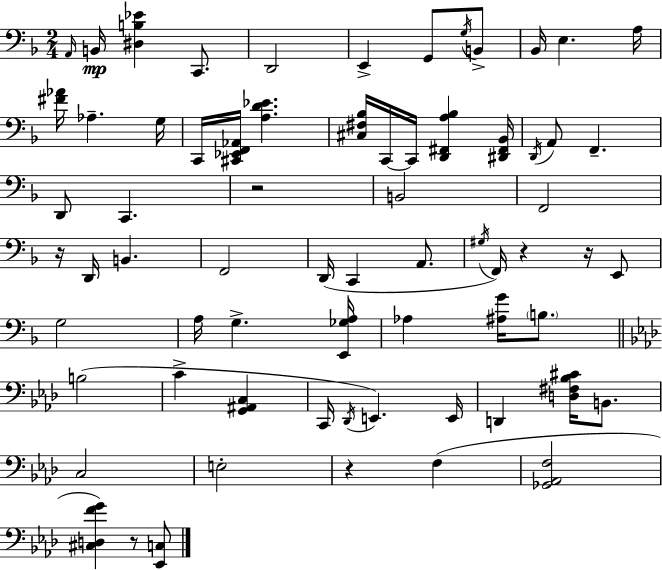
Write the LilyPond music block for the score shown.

{
  \clef bass
  \numericTimeSignature
  \time 2/4
  \key d \minor
  \grace { a,16 }\mp b,16 <dis b ees'>4 c,8. | d,2 | e,4-> g,8 \acciaccatura { g16 } b,8-> | bes,16 e4. a16 | \break <fis' aes'>16 aes4.-- g16 | c,16 <cis, ees, f, aes,>16 <a d' ees'>4. | <cis fis bes>16 c,16~ c,16 <d, fis, a bes>4 <dis, fis, bes,>16 | \acciaccatura { d,16 } a,8 f,4.-- | \break d,8 c,4. | r2 | b,2 | f,2 | \break r16 d,16 b,4. | f,2 | d,16( c,4 a,8. | \acciaccatura { gis16 } f,16) r4 r16 e,8 | \break g2 | a16 g4.-> <e, ges a>16 | aes4 <ais g'>16 \parenthesize b8. | \bar "||" \break \key f \minor b2( | c'4-> <g, ais, c>4 | c,16 \acciaccatura { des,16 }) e,4. e,16 | d,4 <d fis bes cis'>16 b,8. | \break c2 | e2-. | r4 f4( | <ges, aes, f>2 | \break <cis d f' g'>4) r8 <ees, c>8 | \bar "|."
}